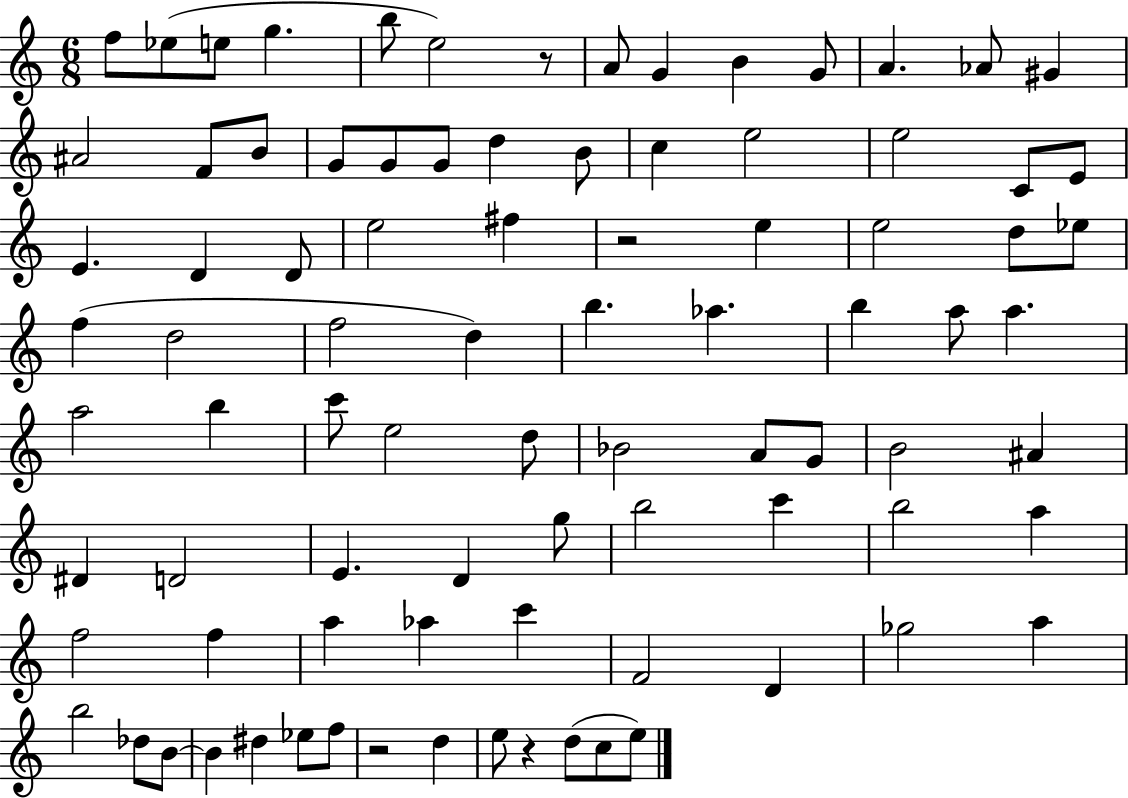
F5/e Eb5/e E5/e G5/q. B5/e E5/h R/e A4/e G4/q B4/q G4/e A4/q. Ab4/e G#4/q A#4/h F4/e B4/e G4/e G4/e G4/e D5/q B4/e C5/q E5/h E5/h C4/e E4/e E4/q. D4/q D4/e E5/h F#5/q R/h E5/q E5/h D5/e Eb5/e F5/q D5/h F5/h D5/q B5/q. Ab5/q. B5/q A5/e A5/q. A5/h B5/q C6/e E5/h D5/e Bb4/h A4/e G4/e B4/h A#4/q D#4/q D4/h E4/q. D4/q G5/e B5/h C6/q B5/h A5/q F5/h F5/q A5/q Ab5/q C6/q F4/h D4/q Gb5/h A5/q B5/h Db5/e B4/e B4/q D#5/q Eb5/e F5/e R/h D5/q E5/e R/q D5/e C5/e E5/e